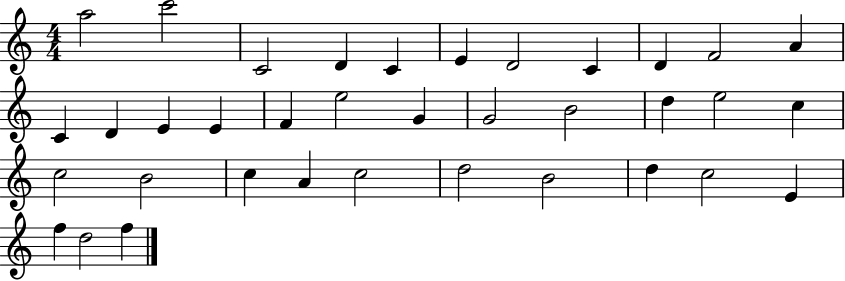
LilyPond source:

{
  \clef treble
  \numericTimeSignature
  \time 4/4
  \key c \major
  a''2 c'''2 | c'2 d'4 c'4 | e'4 d'2 c'4 | d'4 f'2 a'4 | \break c'4 d'4 e'4 e'4 | f'4 e''2 g'4 | g'2 b'2 | d''4 e''2 c''4 | \break c''2 b'2 | c''4 a'4 c''2 | d''2 b'2 | d''4 c''2 e'4 | \break f''4 d''2 f''4 | \bar "|."
}